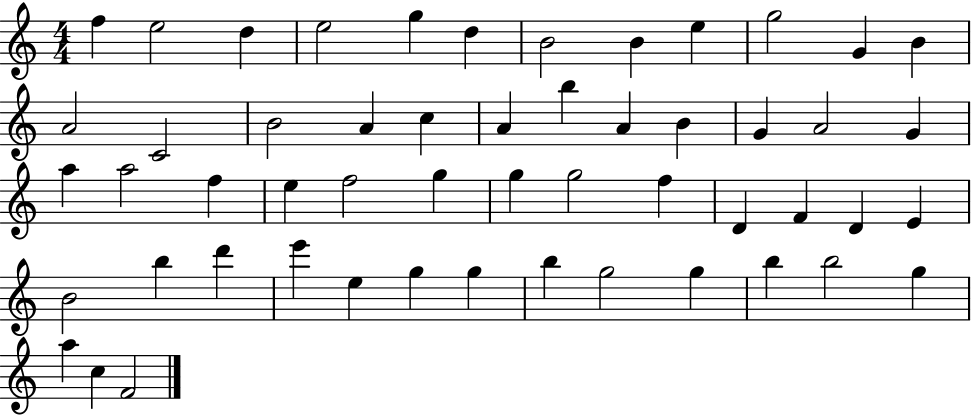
{
  \clef treble
  \numericTimeSignature
  \time 4/4
  \key c \major
  f''4 e''2 d''4 | e''2 g''4 d''4 | b'2 b'4 e''4 | g''2 g'4 b'4 | \break a'2 c'2 | b'2 a'4 c''4 | a'4 b''4 a'4 b'4 | g'4 a'2 g'4 | \break a''4 a''2 f''4 | e''4 f''2 g''4 | g''4 g''2 f''4 | d'4 f'4 d'4 e'4 | \break b'2 b''4 d'''4 | e'''4 e''4 g''4 g''4 | b''4 g''2 g''4 | b''4 b''2 g''4 | \break a''4 c''4 f'2 | \bar "|."
}